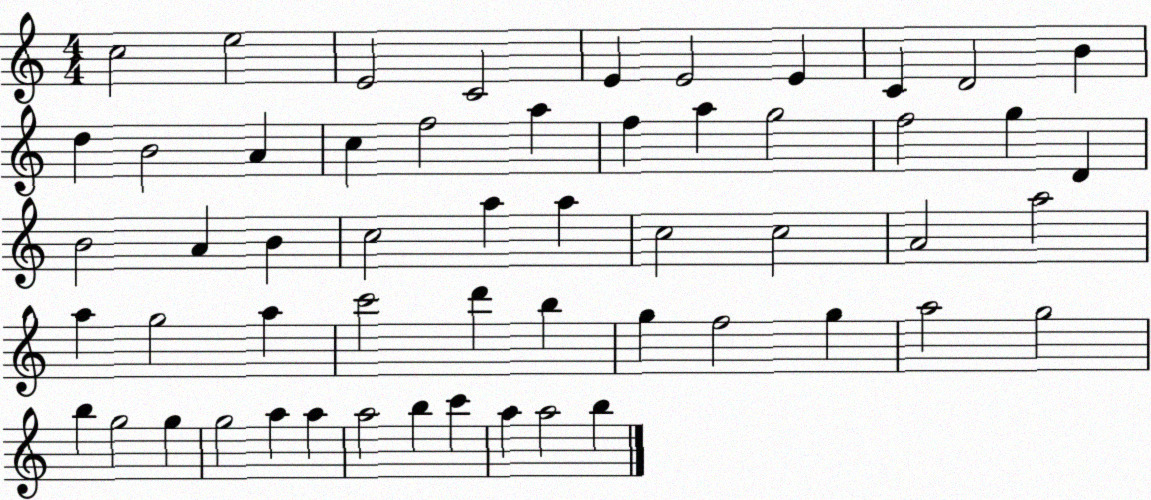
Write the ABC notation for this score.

X:1
T:
M:4/4
L:1/8
K:C
c4 e4 | E4 C4 | E2 E4 E2 | C2 D4 B2 |
d2 B4 A2 | c2 f4 a2 | f2 a2 g4 | f4 g2 D2 |
B4 A2 B2 | c4 a2 a2 | c4 c4 | A4 a4 |
a2 g4 a2 | c'4 d'2 b2 | g2 f4 g2 | a4 g4 |
b2 g4 g2 | g4 a2 a2 | a4 b2 c'2 | a2 a4 b2 |]